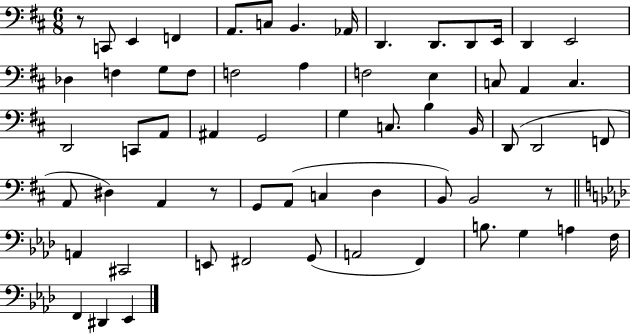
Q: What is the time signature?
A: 6/8